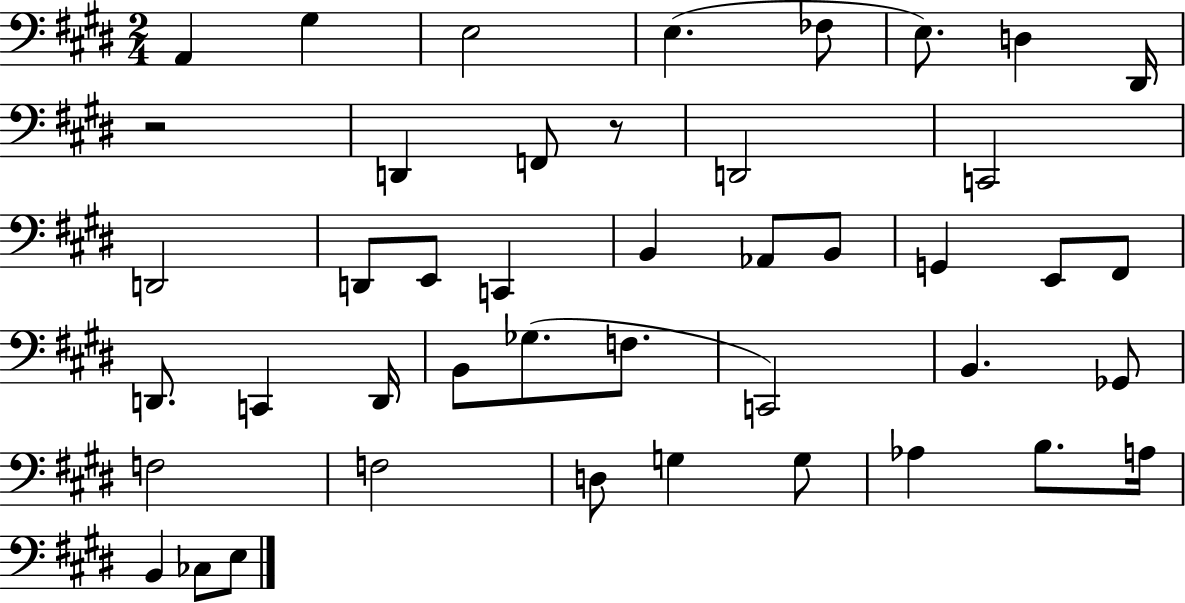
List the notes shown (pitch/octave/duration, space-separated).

A2/q G#3/q E3/h E3/q. Fb3/e E3/e. D3/q D#2/s R/h D2/q F2/e R/e D2/h C2/h D2/h D2/e E2/e C2/q B2/q Ab2/e B2/e G2/q E2/e F#2/e D2/e. C2/q D2/s B2/e Gb3/e. F3/e. C2/h B2/q. Gb2/e F3/h F3/h D3/e G3/q G3/e Ab3/q B3/e. A3/s B2/q Cb3/e E3/e